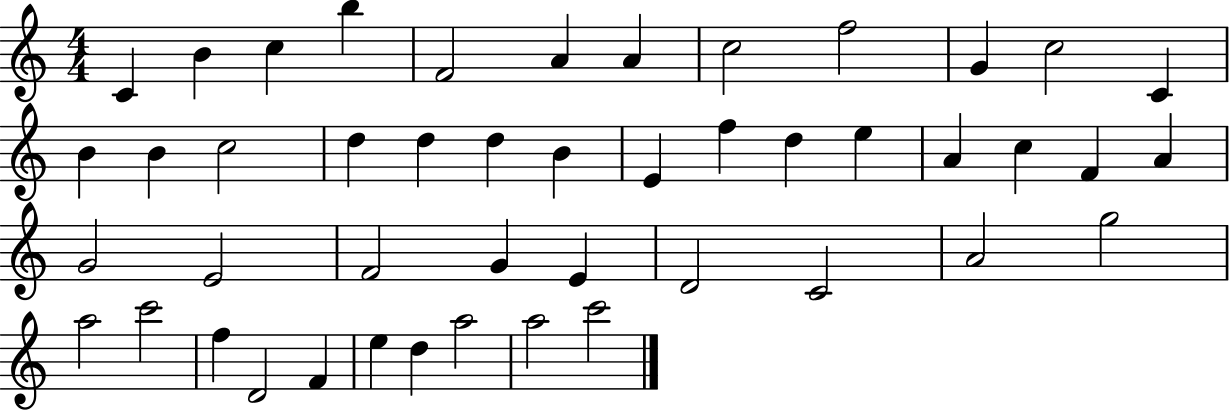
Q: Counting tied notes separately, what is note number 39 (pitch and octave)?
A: F5